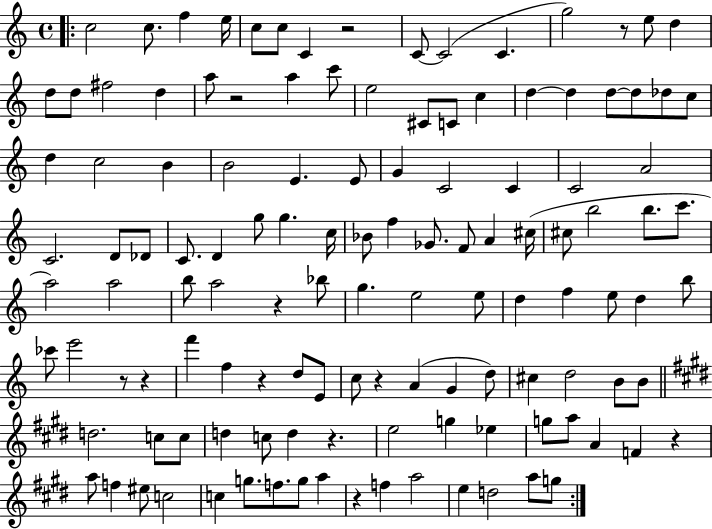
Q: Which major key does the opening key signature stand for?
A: C major